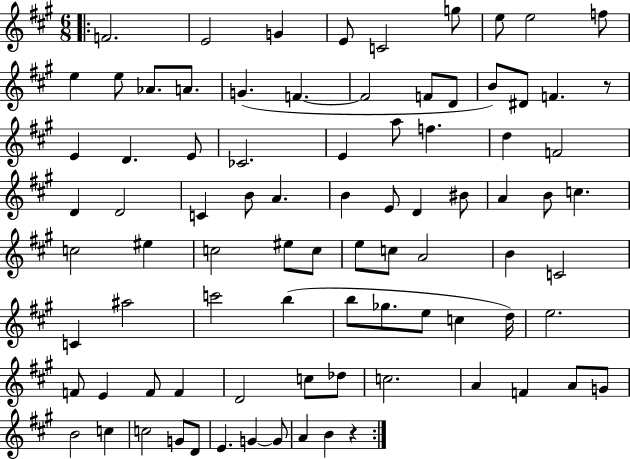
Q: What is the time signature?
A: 6/8